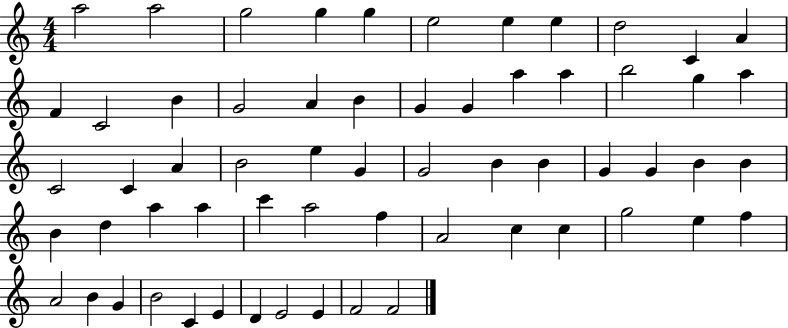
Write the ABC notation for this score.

X:1
T:
M:4/4
L:1/8
K:C
a4 a4 | g4 g2 g2 | e4 e2 e2 | d4 C2 A2 |
F2 C4 B2 | G4 A2 B2 | G2 G2 a2 a2 | b4 g2 a2 |
C4 C2 A2 | B4 e2 G2 | G4 B2 B2 | G2 G2 B2 B2 |
B2 d2 a2 a2 | c'2 a4 f2 | A4 c2 c2 | g4 e2 f2 |
A4 B2 G2 | B4 C2 E2 | D2 E4 E2 | F4 F4 |]